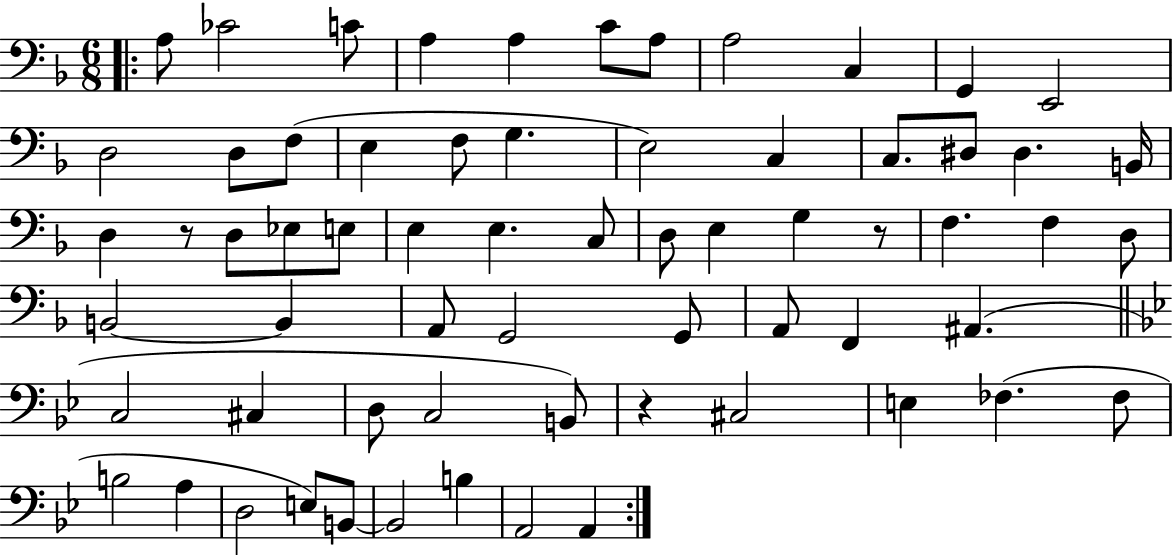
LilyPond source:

{
  \clef bass
  \numericTimeSignature
  \time 6/8
  \key f \major
  \repeat volta 2 { \bar ".|:" a8 ces'2 c'8 | a4 a4 c'8 a8 | a2 c4 | g,4 e,2 | \break d2 d8 f8( | e4 f8 g4. | e2) c4 | c8. dis8 dis4. b,16 | \break d4 r8 d8 ees8 e8 | e4 e4. c8 | d8 e4 g4 r8 | f4. f4 d8 | \break b,2~ b,4 | a,8 g,2 g,8 | a,8 f,4 ais,4.( | \bar "||" \break \key bes \major c2 cis4 | d8 c2 b,8) | r4 cis2 | e4 fes4.( fes8 | \break b2 a4 | d2 e8) b,8~ | b,2 b4 | a,2 a,4 | \break }
}